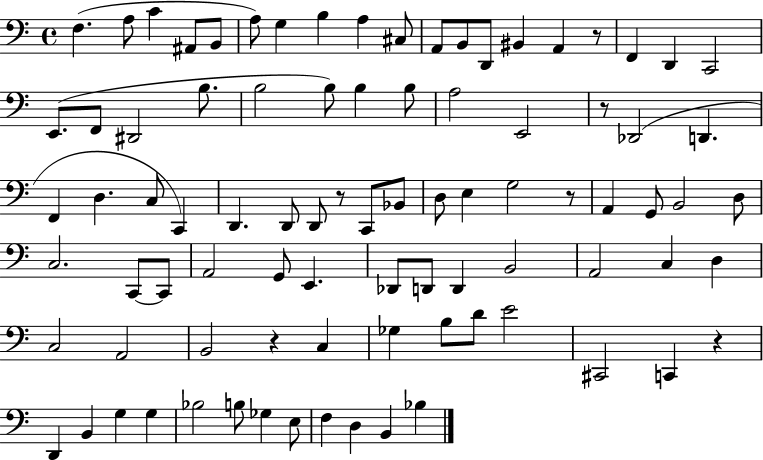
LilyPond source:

{
  \clef bass
  \time 4/4
  \defaultTimeSignature
  \key c \major
  f4.( a8 c'4 ais,8 b,8 | a8) g4 b4 a4 cis8 | a,8 b,8 d,8 bis,4 a,4 r8 | f,4 d,4 c,2 | \break e,8.( f,8 dis,2 b8. | b2 b8) b4 b8 | a2 e,2 | r8 des,2( d,4. | \break f,4 d4. c8 c,4) | d,4. d,8 d,8 r8 c,8 bes,8 | d8 e4 g2 r8 | a,4 g,8 b,2 d8 | \break c2. c,8~ c,8 | a,2 g,8 e,4. | des,8 d,8 d,4 b,2 | a,2 c4 d4 | \break c2 a,2 | b,2 r4 c4 | ges4 b8 d'8 e'2 | cis,2 c,4 r4 | \break d,4 b,4 g4 g4 | bes2 b8 ges4 e8 | f4 d4 b,4 bes4 | \bar "|."
}